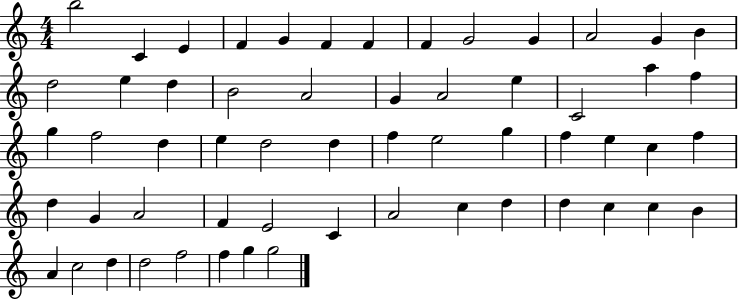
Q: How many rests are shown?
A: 0